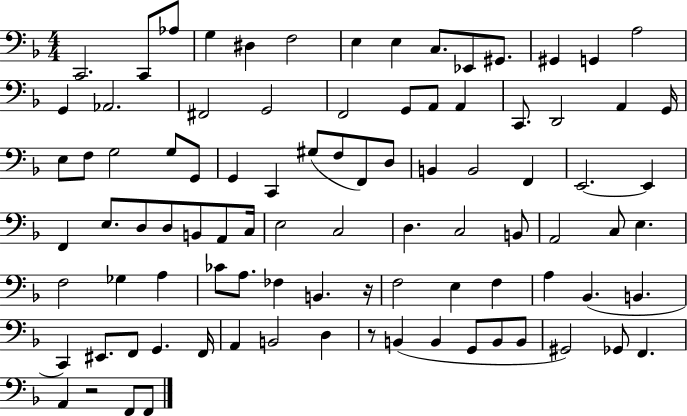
C2/h. C2/e Ab3/e G3/q D#3/q F3/h E3/q E3/q C3/e. Eb2/e G#2/e. G#2/q G2/q A3/h G2/q Ab2/h. F#2/h G2/h F2/h G2/e A2/e A2/q C2/e. D2/h A2/q G2/s E3/e F3/e G3/h G3/e G2/e G2/q C2/q G#3/e F3/e F2/e D3/e B2/q B2/h F2/q E2/h. E2/q F2/q E3/e. D3/e D3/e B2/e A2/e C3/s E3/h C3/h D3/q. C3/h B2/e A2/h C3/e E3/q. F3/h Gb3/q A3/q Cb4/e A3/e. Fb3/q B2/q. R/s F3/h E3/q F3/q A3/q Bb2/q. B2/q. C2/q E#2/e. F2/e G2/q. F2/s A2/q B2/h D3/q R/e B2/q B2/q G2/e B2/e B2/e G#2/h Gb2/e F2/q. A2/q R/h F2/e F2/e